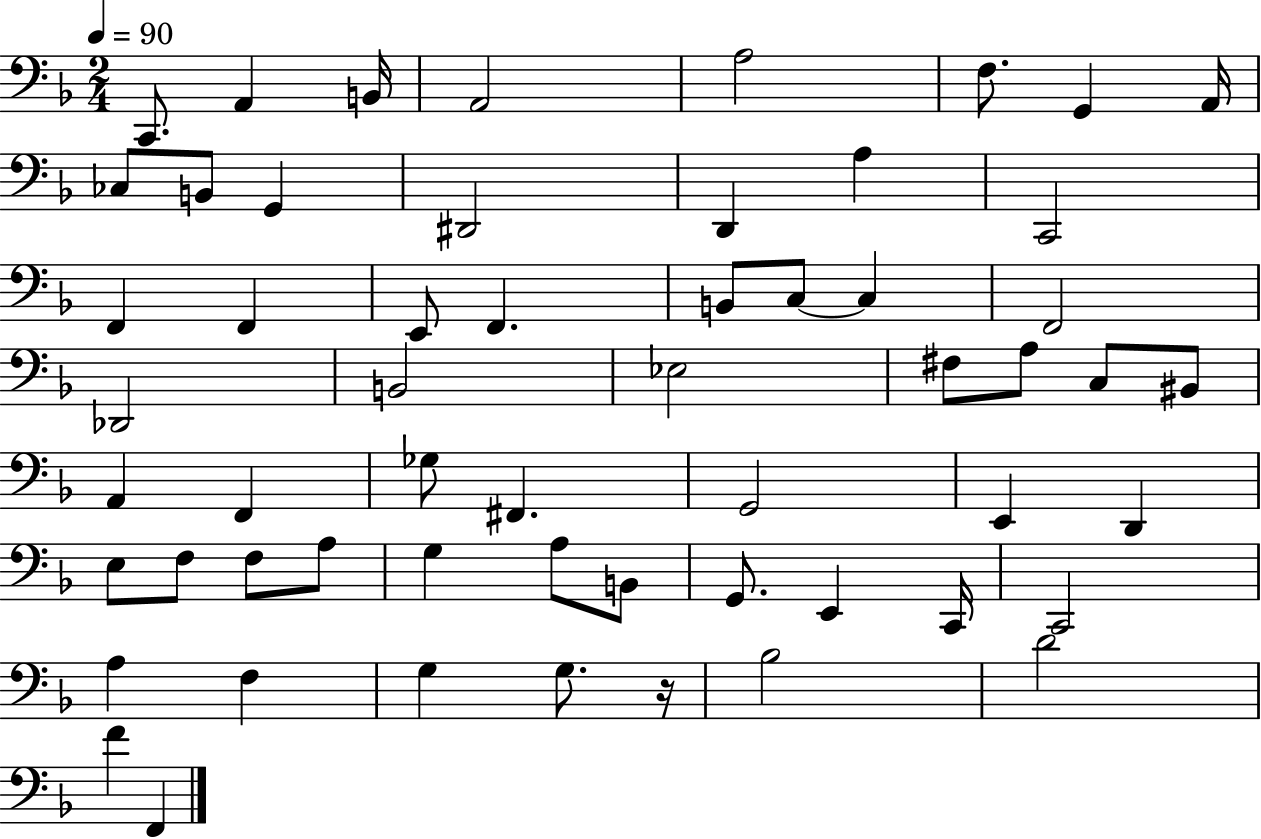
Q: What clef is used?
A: bass